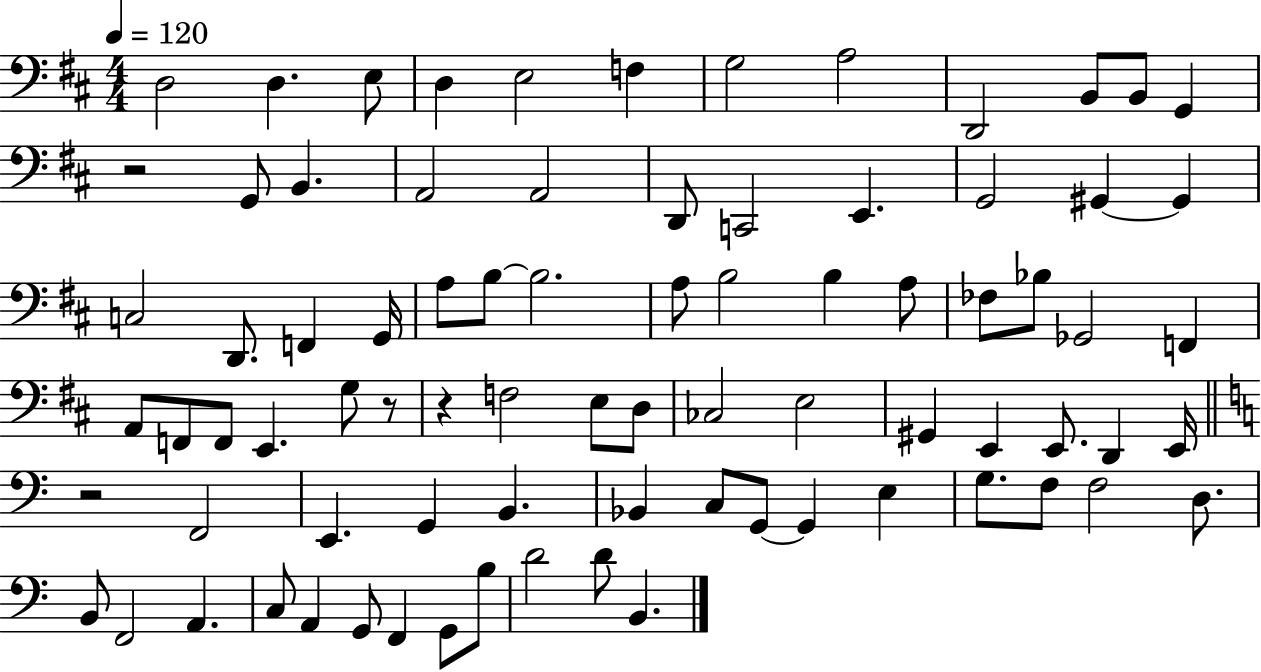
D3/h D3/q. E3/e D3/q E3/h F3/q G3/h A3/h D2/h B2/e B2/e G2/q R/h G2/e B2/q. A2/h A2/h D2/e C2/h E2/q. G2/h G#2/q G#2/q C3/h D2/e. F2/q G2/s A3/e B3/e B3/h. A3/e B3/h B3/q A3/e Fb3/e Bb3/e Gb2/h F2/q A2/e F2/e F2/e E2/q. G3/e R/e R/q F3/h E3/e D3/e Cb3/h E3/h G#2/q E2/q E2/e. D2/q E2/s R/h F2/h E2/q. G2/q B2/q. Bb2/q C3/e G2/e G2/q E3/q G3/e. F3/e F3/h D3/e. B2/e F2/h A2/q. C3/e A2/q G2/e F2/q G2/e B3/e D4/h D4/e B2/q.